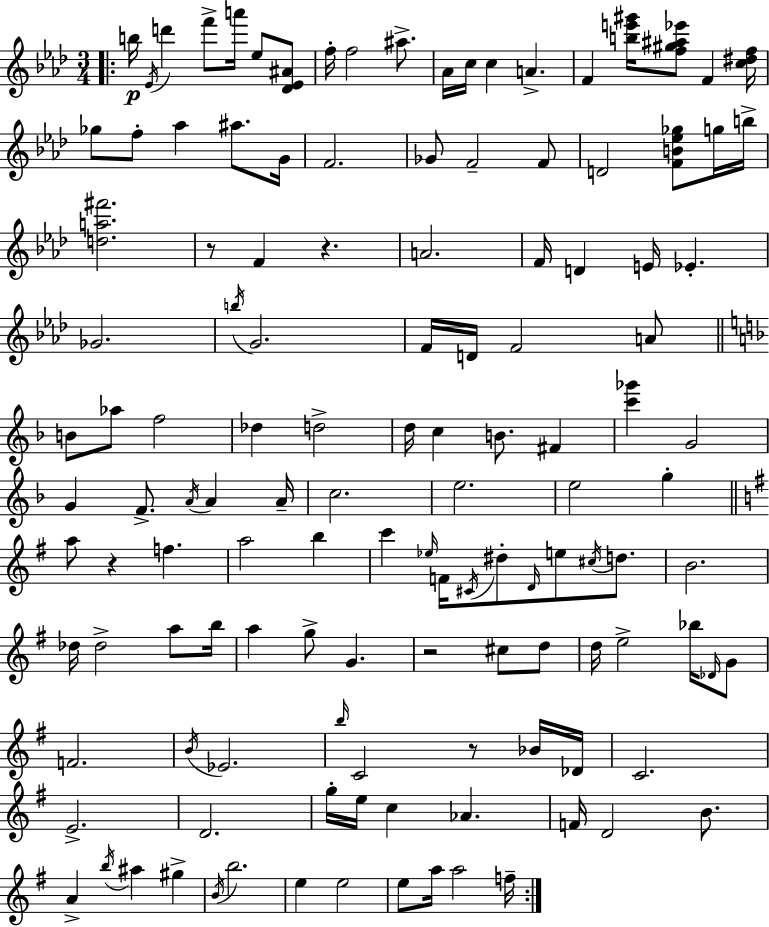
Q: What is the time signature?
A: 3/4